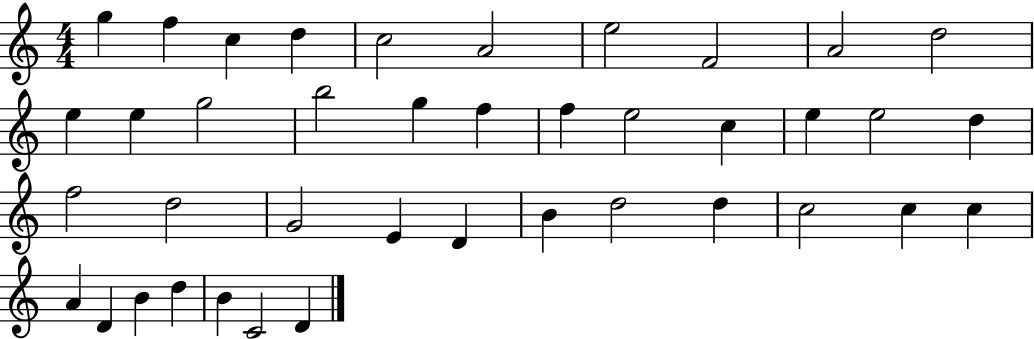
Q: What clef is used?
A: treble